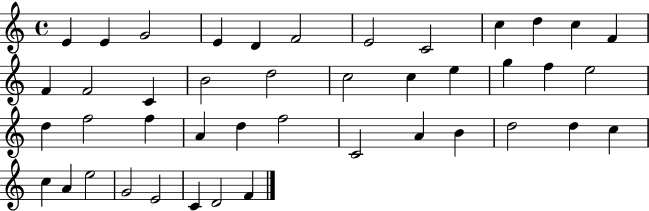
E4/q E4/q G4/h E4/q D4/q F4/h E4/h C4/h C5/q D5/q C5/q F4/q F4/q F4/h C4/q B4/h D5/h C5/h C5/q E5/q G5/q F5/q E5/h D5/q F5/h F5/q A4/q D5/q F5/h C4/h A4/q B4/q D5/h D5/q C5/q C5/q A4/q E5/h G4/h E4/h C4/q D4/h F4/q